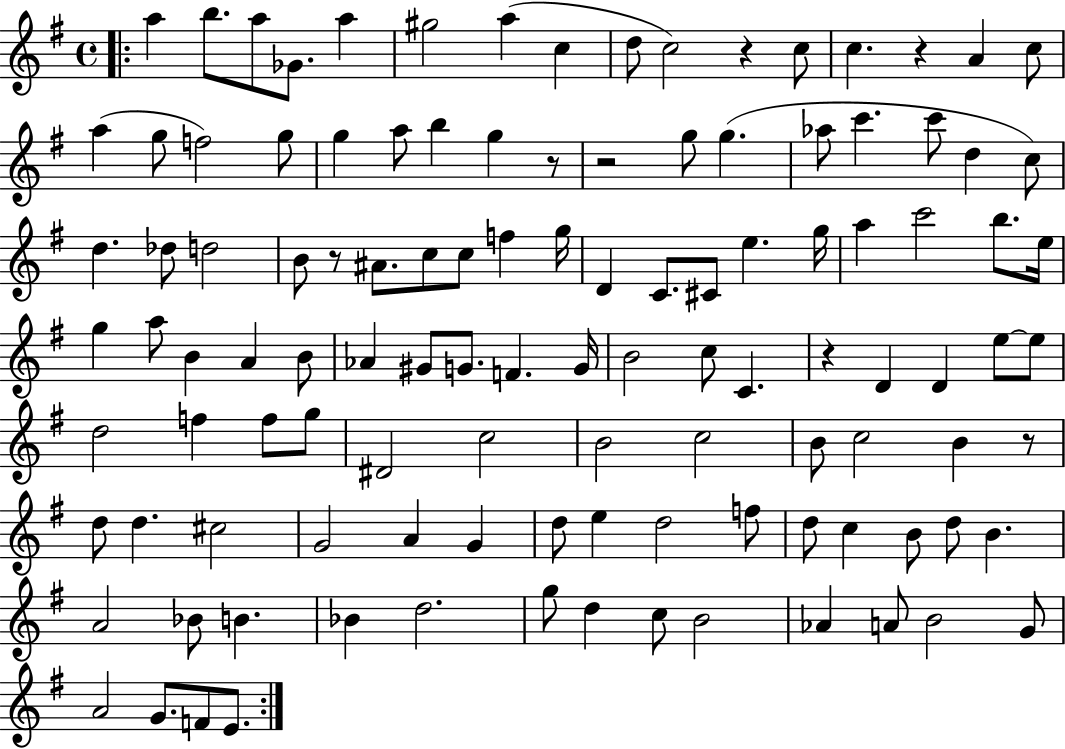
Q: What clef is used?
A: treble